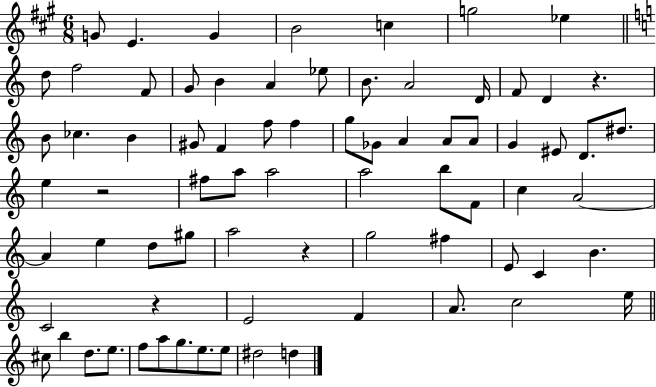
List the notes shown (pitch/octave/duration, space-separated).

G4/e E4/q. G4/q B4/h C5/q G5/h Eb5/q D5/e F5/h F4/e G4/e B4/q A4/q Eb5/e B4/e. A4/h D4/s F4/e D4/q R/q. B4/e Cb5/q. B4/q G#4/e F4/q F5/e F5/q G5/e Gb4/e A4/q A4/e A4/e G4/q E#4/e D4/e. D#5/e. E5/q R/h F#5/e A5/e A5/h A5/h B5/e F4/e C5/q A4/h A4/q E5/q D5/e G#5/e A5/h R/q G5/h F#5/q E4/e C4/q B4/q. C4/h R/q E4/h F4/q A4/e. C5/h E5/s C#5/e B5/q D5/e. E5/e. F5/e A5/e G5/e. E5/e. E5/e D#5/h D5/q